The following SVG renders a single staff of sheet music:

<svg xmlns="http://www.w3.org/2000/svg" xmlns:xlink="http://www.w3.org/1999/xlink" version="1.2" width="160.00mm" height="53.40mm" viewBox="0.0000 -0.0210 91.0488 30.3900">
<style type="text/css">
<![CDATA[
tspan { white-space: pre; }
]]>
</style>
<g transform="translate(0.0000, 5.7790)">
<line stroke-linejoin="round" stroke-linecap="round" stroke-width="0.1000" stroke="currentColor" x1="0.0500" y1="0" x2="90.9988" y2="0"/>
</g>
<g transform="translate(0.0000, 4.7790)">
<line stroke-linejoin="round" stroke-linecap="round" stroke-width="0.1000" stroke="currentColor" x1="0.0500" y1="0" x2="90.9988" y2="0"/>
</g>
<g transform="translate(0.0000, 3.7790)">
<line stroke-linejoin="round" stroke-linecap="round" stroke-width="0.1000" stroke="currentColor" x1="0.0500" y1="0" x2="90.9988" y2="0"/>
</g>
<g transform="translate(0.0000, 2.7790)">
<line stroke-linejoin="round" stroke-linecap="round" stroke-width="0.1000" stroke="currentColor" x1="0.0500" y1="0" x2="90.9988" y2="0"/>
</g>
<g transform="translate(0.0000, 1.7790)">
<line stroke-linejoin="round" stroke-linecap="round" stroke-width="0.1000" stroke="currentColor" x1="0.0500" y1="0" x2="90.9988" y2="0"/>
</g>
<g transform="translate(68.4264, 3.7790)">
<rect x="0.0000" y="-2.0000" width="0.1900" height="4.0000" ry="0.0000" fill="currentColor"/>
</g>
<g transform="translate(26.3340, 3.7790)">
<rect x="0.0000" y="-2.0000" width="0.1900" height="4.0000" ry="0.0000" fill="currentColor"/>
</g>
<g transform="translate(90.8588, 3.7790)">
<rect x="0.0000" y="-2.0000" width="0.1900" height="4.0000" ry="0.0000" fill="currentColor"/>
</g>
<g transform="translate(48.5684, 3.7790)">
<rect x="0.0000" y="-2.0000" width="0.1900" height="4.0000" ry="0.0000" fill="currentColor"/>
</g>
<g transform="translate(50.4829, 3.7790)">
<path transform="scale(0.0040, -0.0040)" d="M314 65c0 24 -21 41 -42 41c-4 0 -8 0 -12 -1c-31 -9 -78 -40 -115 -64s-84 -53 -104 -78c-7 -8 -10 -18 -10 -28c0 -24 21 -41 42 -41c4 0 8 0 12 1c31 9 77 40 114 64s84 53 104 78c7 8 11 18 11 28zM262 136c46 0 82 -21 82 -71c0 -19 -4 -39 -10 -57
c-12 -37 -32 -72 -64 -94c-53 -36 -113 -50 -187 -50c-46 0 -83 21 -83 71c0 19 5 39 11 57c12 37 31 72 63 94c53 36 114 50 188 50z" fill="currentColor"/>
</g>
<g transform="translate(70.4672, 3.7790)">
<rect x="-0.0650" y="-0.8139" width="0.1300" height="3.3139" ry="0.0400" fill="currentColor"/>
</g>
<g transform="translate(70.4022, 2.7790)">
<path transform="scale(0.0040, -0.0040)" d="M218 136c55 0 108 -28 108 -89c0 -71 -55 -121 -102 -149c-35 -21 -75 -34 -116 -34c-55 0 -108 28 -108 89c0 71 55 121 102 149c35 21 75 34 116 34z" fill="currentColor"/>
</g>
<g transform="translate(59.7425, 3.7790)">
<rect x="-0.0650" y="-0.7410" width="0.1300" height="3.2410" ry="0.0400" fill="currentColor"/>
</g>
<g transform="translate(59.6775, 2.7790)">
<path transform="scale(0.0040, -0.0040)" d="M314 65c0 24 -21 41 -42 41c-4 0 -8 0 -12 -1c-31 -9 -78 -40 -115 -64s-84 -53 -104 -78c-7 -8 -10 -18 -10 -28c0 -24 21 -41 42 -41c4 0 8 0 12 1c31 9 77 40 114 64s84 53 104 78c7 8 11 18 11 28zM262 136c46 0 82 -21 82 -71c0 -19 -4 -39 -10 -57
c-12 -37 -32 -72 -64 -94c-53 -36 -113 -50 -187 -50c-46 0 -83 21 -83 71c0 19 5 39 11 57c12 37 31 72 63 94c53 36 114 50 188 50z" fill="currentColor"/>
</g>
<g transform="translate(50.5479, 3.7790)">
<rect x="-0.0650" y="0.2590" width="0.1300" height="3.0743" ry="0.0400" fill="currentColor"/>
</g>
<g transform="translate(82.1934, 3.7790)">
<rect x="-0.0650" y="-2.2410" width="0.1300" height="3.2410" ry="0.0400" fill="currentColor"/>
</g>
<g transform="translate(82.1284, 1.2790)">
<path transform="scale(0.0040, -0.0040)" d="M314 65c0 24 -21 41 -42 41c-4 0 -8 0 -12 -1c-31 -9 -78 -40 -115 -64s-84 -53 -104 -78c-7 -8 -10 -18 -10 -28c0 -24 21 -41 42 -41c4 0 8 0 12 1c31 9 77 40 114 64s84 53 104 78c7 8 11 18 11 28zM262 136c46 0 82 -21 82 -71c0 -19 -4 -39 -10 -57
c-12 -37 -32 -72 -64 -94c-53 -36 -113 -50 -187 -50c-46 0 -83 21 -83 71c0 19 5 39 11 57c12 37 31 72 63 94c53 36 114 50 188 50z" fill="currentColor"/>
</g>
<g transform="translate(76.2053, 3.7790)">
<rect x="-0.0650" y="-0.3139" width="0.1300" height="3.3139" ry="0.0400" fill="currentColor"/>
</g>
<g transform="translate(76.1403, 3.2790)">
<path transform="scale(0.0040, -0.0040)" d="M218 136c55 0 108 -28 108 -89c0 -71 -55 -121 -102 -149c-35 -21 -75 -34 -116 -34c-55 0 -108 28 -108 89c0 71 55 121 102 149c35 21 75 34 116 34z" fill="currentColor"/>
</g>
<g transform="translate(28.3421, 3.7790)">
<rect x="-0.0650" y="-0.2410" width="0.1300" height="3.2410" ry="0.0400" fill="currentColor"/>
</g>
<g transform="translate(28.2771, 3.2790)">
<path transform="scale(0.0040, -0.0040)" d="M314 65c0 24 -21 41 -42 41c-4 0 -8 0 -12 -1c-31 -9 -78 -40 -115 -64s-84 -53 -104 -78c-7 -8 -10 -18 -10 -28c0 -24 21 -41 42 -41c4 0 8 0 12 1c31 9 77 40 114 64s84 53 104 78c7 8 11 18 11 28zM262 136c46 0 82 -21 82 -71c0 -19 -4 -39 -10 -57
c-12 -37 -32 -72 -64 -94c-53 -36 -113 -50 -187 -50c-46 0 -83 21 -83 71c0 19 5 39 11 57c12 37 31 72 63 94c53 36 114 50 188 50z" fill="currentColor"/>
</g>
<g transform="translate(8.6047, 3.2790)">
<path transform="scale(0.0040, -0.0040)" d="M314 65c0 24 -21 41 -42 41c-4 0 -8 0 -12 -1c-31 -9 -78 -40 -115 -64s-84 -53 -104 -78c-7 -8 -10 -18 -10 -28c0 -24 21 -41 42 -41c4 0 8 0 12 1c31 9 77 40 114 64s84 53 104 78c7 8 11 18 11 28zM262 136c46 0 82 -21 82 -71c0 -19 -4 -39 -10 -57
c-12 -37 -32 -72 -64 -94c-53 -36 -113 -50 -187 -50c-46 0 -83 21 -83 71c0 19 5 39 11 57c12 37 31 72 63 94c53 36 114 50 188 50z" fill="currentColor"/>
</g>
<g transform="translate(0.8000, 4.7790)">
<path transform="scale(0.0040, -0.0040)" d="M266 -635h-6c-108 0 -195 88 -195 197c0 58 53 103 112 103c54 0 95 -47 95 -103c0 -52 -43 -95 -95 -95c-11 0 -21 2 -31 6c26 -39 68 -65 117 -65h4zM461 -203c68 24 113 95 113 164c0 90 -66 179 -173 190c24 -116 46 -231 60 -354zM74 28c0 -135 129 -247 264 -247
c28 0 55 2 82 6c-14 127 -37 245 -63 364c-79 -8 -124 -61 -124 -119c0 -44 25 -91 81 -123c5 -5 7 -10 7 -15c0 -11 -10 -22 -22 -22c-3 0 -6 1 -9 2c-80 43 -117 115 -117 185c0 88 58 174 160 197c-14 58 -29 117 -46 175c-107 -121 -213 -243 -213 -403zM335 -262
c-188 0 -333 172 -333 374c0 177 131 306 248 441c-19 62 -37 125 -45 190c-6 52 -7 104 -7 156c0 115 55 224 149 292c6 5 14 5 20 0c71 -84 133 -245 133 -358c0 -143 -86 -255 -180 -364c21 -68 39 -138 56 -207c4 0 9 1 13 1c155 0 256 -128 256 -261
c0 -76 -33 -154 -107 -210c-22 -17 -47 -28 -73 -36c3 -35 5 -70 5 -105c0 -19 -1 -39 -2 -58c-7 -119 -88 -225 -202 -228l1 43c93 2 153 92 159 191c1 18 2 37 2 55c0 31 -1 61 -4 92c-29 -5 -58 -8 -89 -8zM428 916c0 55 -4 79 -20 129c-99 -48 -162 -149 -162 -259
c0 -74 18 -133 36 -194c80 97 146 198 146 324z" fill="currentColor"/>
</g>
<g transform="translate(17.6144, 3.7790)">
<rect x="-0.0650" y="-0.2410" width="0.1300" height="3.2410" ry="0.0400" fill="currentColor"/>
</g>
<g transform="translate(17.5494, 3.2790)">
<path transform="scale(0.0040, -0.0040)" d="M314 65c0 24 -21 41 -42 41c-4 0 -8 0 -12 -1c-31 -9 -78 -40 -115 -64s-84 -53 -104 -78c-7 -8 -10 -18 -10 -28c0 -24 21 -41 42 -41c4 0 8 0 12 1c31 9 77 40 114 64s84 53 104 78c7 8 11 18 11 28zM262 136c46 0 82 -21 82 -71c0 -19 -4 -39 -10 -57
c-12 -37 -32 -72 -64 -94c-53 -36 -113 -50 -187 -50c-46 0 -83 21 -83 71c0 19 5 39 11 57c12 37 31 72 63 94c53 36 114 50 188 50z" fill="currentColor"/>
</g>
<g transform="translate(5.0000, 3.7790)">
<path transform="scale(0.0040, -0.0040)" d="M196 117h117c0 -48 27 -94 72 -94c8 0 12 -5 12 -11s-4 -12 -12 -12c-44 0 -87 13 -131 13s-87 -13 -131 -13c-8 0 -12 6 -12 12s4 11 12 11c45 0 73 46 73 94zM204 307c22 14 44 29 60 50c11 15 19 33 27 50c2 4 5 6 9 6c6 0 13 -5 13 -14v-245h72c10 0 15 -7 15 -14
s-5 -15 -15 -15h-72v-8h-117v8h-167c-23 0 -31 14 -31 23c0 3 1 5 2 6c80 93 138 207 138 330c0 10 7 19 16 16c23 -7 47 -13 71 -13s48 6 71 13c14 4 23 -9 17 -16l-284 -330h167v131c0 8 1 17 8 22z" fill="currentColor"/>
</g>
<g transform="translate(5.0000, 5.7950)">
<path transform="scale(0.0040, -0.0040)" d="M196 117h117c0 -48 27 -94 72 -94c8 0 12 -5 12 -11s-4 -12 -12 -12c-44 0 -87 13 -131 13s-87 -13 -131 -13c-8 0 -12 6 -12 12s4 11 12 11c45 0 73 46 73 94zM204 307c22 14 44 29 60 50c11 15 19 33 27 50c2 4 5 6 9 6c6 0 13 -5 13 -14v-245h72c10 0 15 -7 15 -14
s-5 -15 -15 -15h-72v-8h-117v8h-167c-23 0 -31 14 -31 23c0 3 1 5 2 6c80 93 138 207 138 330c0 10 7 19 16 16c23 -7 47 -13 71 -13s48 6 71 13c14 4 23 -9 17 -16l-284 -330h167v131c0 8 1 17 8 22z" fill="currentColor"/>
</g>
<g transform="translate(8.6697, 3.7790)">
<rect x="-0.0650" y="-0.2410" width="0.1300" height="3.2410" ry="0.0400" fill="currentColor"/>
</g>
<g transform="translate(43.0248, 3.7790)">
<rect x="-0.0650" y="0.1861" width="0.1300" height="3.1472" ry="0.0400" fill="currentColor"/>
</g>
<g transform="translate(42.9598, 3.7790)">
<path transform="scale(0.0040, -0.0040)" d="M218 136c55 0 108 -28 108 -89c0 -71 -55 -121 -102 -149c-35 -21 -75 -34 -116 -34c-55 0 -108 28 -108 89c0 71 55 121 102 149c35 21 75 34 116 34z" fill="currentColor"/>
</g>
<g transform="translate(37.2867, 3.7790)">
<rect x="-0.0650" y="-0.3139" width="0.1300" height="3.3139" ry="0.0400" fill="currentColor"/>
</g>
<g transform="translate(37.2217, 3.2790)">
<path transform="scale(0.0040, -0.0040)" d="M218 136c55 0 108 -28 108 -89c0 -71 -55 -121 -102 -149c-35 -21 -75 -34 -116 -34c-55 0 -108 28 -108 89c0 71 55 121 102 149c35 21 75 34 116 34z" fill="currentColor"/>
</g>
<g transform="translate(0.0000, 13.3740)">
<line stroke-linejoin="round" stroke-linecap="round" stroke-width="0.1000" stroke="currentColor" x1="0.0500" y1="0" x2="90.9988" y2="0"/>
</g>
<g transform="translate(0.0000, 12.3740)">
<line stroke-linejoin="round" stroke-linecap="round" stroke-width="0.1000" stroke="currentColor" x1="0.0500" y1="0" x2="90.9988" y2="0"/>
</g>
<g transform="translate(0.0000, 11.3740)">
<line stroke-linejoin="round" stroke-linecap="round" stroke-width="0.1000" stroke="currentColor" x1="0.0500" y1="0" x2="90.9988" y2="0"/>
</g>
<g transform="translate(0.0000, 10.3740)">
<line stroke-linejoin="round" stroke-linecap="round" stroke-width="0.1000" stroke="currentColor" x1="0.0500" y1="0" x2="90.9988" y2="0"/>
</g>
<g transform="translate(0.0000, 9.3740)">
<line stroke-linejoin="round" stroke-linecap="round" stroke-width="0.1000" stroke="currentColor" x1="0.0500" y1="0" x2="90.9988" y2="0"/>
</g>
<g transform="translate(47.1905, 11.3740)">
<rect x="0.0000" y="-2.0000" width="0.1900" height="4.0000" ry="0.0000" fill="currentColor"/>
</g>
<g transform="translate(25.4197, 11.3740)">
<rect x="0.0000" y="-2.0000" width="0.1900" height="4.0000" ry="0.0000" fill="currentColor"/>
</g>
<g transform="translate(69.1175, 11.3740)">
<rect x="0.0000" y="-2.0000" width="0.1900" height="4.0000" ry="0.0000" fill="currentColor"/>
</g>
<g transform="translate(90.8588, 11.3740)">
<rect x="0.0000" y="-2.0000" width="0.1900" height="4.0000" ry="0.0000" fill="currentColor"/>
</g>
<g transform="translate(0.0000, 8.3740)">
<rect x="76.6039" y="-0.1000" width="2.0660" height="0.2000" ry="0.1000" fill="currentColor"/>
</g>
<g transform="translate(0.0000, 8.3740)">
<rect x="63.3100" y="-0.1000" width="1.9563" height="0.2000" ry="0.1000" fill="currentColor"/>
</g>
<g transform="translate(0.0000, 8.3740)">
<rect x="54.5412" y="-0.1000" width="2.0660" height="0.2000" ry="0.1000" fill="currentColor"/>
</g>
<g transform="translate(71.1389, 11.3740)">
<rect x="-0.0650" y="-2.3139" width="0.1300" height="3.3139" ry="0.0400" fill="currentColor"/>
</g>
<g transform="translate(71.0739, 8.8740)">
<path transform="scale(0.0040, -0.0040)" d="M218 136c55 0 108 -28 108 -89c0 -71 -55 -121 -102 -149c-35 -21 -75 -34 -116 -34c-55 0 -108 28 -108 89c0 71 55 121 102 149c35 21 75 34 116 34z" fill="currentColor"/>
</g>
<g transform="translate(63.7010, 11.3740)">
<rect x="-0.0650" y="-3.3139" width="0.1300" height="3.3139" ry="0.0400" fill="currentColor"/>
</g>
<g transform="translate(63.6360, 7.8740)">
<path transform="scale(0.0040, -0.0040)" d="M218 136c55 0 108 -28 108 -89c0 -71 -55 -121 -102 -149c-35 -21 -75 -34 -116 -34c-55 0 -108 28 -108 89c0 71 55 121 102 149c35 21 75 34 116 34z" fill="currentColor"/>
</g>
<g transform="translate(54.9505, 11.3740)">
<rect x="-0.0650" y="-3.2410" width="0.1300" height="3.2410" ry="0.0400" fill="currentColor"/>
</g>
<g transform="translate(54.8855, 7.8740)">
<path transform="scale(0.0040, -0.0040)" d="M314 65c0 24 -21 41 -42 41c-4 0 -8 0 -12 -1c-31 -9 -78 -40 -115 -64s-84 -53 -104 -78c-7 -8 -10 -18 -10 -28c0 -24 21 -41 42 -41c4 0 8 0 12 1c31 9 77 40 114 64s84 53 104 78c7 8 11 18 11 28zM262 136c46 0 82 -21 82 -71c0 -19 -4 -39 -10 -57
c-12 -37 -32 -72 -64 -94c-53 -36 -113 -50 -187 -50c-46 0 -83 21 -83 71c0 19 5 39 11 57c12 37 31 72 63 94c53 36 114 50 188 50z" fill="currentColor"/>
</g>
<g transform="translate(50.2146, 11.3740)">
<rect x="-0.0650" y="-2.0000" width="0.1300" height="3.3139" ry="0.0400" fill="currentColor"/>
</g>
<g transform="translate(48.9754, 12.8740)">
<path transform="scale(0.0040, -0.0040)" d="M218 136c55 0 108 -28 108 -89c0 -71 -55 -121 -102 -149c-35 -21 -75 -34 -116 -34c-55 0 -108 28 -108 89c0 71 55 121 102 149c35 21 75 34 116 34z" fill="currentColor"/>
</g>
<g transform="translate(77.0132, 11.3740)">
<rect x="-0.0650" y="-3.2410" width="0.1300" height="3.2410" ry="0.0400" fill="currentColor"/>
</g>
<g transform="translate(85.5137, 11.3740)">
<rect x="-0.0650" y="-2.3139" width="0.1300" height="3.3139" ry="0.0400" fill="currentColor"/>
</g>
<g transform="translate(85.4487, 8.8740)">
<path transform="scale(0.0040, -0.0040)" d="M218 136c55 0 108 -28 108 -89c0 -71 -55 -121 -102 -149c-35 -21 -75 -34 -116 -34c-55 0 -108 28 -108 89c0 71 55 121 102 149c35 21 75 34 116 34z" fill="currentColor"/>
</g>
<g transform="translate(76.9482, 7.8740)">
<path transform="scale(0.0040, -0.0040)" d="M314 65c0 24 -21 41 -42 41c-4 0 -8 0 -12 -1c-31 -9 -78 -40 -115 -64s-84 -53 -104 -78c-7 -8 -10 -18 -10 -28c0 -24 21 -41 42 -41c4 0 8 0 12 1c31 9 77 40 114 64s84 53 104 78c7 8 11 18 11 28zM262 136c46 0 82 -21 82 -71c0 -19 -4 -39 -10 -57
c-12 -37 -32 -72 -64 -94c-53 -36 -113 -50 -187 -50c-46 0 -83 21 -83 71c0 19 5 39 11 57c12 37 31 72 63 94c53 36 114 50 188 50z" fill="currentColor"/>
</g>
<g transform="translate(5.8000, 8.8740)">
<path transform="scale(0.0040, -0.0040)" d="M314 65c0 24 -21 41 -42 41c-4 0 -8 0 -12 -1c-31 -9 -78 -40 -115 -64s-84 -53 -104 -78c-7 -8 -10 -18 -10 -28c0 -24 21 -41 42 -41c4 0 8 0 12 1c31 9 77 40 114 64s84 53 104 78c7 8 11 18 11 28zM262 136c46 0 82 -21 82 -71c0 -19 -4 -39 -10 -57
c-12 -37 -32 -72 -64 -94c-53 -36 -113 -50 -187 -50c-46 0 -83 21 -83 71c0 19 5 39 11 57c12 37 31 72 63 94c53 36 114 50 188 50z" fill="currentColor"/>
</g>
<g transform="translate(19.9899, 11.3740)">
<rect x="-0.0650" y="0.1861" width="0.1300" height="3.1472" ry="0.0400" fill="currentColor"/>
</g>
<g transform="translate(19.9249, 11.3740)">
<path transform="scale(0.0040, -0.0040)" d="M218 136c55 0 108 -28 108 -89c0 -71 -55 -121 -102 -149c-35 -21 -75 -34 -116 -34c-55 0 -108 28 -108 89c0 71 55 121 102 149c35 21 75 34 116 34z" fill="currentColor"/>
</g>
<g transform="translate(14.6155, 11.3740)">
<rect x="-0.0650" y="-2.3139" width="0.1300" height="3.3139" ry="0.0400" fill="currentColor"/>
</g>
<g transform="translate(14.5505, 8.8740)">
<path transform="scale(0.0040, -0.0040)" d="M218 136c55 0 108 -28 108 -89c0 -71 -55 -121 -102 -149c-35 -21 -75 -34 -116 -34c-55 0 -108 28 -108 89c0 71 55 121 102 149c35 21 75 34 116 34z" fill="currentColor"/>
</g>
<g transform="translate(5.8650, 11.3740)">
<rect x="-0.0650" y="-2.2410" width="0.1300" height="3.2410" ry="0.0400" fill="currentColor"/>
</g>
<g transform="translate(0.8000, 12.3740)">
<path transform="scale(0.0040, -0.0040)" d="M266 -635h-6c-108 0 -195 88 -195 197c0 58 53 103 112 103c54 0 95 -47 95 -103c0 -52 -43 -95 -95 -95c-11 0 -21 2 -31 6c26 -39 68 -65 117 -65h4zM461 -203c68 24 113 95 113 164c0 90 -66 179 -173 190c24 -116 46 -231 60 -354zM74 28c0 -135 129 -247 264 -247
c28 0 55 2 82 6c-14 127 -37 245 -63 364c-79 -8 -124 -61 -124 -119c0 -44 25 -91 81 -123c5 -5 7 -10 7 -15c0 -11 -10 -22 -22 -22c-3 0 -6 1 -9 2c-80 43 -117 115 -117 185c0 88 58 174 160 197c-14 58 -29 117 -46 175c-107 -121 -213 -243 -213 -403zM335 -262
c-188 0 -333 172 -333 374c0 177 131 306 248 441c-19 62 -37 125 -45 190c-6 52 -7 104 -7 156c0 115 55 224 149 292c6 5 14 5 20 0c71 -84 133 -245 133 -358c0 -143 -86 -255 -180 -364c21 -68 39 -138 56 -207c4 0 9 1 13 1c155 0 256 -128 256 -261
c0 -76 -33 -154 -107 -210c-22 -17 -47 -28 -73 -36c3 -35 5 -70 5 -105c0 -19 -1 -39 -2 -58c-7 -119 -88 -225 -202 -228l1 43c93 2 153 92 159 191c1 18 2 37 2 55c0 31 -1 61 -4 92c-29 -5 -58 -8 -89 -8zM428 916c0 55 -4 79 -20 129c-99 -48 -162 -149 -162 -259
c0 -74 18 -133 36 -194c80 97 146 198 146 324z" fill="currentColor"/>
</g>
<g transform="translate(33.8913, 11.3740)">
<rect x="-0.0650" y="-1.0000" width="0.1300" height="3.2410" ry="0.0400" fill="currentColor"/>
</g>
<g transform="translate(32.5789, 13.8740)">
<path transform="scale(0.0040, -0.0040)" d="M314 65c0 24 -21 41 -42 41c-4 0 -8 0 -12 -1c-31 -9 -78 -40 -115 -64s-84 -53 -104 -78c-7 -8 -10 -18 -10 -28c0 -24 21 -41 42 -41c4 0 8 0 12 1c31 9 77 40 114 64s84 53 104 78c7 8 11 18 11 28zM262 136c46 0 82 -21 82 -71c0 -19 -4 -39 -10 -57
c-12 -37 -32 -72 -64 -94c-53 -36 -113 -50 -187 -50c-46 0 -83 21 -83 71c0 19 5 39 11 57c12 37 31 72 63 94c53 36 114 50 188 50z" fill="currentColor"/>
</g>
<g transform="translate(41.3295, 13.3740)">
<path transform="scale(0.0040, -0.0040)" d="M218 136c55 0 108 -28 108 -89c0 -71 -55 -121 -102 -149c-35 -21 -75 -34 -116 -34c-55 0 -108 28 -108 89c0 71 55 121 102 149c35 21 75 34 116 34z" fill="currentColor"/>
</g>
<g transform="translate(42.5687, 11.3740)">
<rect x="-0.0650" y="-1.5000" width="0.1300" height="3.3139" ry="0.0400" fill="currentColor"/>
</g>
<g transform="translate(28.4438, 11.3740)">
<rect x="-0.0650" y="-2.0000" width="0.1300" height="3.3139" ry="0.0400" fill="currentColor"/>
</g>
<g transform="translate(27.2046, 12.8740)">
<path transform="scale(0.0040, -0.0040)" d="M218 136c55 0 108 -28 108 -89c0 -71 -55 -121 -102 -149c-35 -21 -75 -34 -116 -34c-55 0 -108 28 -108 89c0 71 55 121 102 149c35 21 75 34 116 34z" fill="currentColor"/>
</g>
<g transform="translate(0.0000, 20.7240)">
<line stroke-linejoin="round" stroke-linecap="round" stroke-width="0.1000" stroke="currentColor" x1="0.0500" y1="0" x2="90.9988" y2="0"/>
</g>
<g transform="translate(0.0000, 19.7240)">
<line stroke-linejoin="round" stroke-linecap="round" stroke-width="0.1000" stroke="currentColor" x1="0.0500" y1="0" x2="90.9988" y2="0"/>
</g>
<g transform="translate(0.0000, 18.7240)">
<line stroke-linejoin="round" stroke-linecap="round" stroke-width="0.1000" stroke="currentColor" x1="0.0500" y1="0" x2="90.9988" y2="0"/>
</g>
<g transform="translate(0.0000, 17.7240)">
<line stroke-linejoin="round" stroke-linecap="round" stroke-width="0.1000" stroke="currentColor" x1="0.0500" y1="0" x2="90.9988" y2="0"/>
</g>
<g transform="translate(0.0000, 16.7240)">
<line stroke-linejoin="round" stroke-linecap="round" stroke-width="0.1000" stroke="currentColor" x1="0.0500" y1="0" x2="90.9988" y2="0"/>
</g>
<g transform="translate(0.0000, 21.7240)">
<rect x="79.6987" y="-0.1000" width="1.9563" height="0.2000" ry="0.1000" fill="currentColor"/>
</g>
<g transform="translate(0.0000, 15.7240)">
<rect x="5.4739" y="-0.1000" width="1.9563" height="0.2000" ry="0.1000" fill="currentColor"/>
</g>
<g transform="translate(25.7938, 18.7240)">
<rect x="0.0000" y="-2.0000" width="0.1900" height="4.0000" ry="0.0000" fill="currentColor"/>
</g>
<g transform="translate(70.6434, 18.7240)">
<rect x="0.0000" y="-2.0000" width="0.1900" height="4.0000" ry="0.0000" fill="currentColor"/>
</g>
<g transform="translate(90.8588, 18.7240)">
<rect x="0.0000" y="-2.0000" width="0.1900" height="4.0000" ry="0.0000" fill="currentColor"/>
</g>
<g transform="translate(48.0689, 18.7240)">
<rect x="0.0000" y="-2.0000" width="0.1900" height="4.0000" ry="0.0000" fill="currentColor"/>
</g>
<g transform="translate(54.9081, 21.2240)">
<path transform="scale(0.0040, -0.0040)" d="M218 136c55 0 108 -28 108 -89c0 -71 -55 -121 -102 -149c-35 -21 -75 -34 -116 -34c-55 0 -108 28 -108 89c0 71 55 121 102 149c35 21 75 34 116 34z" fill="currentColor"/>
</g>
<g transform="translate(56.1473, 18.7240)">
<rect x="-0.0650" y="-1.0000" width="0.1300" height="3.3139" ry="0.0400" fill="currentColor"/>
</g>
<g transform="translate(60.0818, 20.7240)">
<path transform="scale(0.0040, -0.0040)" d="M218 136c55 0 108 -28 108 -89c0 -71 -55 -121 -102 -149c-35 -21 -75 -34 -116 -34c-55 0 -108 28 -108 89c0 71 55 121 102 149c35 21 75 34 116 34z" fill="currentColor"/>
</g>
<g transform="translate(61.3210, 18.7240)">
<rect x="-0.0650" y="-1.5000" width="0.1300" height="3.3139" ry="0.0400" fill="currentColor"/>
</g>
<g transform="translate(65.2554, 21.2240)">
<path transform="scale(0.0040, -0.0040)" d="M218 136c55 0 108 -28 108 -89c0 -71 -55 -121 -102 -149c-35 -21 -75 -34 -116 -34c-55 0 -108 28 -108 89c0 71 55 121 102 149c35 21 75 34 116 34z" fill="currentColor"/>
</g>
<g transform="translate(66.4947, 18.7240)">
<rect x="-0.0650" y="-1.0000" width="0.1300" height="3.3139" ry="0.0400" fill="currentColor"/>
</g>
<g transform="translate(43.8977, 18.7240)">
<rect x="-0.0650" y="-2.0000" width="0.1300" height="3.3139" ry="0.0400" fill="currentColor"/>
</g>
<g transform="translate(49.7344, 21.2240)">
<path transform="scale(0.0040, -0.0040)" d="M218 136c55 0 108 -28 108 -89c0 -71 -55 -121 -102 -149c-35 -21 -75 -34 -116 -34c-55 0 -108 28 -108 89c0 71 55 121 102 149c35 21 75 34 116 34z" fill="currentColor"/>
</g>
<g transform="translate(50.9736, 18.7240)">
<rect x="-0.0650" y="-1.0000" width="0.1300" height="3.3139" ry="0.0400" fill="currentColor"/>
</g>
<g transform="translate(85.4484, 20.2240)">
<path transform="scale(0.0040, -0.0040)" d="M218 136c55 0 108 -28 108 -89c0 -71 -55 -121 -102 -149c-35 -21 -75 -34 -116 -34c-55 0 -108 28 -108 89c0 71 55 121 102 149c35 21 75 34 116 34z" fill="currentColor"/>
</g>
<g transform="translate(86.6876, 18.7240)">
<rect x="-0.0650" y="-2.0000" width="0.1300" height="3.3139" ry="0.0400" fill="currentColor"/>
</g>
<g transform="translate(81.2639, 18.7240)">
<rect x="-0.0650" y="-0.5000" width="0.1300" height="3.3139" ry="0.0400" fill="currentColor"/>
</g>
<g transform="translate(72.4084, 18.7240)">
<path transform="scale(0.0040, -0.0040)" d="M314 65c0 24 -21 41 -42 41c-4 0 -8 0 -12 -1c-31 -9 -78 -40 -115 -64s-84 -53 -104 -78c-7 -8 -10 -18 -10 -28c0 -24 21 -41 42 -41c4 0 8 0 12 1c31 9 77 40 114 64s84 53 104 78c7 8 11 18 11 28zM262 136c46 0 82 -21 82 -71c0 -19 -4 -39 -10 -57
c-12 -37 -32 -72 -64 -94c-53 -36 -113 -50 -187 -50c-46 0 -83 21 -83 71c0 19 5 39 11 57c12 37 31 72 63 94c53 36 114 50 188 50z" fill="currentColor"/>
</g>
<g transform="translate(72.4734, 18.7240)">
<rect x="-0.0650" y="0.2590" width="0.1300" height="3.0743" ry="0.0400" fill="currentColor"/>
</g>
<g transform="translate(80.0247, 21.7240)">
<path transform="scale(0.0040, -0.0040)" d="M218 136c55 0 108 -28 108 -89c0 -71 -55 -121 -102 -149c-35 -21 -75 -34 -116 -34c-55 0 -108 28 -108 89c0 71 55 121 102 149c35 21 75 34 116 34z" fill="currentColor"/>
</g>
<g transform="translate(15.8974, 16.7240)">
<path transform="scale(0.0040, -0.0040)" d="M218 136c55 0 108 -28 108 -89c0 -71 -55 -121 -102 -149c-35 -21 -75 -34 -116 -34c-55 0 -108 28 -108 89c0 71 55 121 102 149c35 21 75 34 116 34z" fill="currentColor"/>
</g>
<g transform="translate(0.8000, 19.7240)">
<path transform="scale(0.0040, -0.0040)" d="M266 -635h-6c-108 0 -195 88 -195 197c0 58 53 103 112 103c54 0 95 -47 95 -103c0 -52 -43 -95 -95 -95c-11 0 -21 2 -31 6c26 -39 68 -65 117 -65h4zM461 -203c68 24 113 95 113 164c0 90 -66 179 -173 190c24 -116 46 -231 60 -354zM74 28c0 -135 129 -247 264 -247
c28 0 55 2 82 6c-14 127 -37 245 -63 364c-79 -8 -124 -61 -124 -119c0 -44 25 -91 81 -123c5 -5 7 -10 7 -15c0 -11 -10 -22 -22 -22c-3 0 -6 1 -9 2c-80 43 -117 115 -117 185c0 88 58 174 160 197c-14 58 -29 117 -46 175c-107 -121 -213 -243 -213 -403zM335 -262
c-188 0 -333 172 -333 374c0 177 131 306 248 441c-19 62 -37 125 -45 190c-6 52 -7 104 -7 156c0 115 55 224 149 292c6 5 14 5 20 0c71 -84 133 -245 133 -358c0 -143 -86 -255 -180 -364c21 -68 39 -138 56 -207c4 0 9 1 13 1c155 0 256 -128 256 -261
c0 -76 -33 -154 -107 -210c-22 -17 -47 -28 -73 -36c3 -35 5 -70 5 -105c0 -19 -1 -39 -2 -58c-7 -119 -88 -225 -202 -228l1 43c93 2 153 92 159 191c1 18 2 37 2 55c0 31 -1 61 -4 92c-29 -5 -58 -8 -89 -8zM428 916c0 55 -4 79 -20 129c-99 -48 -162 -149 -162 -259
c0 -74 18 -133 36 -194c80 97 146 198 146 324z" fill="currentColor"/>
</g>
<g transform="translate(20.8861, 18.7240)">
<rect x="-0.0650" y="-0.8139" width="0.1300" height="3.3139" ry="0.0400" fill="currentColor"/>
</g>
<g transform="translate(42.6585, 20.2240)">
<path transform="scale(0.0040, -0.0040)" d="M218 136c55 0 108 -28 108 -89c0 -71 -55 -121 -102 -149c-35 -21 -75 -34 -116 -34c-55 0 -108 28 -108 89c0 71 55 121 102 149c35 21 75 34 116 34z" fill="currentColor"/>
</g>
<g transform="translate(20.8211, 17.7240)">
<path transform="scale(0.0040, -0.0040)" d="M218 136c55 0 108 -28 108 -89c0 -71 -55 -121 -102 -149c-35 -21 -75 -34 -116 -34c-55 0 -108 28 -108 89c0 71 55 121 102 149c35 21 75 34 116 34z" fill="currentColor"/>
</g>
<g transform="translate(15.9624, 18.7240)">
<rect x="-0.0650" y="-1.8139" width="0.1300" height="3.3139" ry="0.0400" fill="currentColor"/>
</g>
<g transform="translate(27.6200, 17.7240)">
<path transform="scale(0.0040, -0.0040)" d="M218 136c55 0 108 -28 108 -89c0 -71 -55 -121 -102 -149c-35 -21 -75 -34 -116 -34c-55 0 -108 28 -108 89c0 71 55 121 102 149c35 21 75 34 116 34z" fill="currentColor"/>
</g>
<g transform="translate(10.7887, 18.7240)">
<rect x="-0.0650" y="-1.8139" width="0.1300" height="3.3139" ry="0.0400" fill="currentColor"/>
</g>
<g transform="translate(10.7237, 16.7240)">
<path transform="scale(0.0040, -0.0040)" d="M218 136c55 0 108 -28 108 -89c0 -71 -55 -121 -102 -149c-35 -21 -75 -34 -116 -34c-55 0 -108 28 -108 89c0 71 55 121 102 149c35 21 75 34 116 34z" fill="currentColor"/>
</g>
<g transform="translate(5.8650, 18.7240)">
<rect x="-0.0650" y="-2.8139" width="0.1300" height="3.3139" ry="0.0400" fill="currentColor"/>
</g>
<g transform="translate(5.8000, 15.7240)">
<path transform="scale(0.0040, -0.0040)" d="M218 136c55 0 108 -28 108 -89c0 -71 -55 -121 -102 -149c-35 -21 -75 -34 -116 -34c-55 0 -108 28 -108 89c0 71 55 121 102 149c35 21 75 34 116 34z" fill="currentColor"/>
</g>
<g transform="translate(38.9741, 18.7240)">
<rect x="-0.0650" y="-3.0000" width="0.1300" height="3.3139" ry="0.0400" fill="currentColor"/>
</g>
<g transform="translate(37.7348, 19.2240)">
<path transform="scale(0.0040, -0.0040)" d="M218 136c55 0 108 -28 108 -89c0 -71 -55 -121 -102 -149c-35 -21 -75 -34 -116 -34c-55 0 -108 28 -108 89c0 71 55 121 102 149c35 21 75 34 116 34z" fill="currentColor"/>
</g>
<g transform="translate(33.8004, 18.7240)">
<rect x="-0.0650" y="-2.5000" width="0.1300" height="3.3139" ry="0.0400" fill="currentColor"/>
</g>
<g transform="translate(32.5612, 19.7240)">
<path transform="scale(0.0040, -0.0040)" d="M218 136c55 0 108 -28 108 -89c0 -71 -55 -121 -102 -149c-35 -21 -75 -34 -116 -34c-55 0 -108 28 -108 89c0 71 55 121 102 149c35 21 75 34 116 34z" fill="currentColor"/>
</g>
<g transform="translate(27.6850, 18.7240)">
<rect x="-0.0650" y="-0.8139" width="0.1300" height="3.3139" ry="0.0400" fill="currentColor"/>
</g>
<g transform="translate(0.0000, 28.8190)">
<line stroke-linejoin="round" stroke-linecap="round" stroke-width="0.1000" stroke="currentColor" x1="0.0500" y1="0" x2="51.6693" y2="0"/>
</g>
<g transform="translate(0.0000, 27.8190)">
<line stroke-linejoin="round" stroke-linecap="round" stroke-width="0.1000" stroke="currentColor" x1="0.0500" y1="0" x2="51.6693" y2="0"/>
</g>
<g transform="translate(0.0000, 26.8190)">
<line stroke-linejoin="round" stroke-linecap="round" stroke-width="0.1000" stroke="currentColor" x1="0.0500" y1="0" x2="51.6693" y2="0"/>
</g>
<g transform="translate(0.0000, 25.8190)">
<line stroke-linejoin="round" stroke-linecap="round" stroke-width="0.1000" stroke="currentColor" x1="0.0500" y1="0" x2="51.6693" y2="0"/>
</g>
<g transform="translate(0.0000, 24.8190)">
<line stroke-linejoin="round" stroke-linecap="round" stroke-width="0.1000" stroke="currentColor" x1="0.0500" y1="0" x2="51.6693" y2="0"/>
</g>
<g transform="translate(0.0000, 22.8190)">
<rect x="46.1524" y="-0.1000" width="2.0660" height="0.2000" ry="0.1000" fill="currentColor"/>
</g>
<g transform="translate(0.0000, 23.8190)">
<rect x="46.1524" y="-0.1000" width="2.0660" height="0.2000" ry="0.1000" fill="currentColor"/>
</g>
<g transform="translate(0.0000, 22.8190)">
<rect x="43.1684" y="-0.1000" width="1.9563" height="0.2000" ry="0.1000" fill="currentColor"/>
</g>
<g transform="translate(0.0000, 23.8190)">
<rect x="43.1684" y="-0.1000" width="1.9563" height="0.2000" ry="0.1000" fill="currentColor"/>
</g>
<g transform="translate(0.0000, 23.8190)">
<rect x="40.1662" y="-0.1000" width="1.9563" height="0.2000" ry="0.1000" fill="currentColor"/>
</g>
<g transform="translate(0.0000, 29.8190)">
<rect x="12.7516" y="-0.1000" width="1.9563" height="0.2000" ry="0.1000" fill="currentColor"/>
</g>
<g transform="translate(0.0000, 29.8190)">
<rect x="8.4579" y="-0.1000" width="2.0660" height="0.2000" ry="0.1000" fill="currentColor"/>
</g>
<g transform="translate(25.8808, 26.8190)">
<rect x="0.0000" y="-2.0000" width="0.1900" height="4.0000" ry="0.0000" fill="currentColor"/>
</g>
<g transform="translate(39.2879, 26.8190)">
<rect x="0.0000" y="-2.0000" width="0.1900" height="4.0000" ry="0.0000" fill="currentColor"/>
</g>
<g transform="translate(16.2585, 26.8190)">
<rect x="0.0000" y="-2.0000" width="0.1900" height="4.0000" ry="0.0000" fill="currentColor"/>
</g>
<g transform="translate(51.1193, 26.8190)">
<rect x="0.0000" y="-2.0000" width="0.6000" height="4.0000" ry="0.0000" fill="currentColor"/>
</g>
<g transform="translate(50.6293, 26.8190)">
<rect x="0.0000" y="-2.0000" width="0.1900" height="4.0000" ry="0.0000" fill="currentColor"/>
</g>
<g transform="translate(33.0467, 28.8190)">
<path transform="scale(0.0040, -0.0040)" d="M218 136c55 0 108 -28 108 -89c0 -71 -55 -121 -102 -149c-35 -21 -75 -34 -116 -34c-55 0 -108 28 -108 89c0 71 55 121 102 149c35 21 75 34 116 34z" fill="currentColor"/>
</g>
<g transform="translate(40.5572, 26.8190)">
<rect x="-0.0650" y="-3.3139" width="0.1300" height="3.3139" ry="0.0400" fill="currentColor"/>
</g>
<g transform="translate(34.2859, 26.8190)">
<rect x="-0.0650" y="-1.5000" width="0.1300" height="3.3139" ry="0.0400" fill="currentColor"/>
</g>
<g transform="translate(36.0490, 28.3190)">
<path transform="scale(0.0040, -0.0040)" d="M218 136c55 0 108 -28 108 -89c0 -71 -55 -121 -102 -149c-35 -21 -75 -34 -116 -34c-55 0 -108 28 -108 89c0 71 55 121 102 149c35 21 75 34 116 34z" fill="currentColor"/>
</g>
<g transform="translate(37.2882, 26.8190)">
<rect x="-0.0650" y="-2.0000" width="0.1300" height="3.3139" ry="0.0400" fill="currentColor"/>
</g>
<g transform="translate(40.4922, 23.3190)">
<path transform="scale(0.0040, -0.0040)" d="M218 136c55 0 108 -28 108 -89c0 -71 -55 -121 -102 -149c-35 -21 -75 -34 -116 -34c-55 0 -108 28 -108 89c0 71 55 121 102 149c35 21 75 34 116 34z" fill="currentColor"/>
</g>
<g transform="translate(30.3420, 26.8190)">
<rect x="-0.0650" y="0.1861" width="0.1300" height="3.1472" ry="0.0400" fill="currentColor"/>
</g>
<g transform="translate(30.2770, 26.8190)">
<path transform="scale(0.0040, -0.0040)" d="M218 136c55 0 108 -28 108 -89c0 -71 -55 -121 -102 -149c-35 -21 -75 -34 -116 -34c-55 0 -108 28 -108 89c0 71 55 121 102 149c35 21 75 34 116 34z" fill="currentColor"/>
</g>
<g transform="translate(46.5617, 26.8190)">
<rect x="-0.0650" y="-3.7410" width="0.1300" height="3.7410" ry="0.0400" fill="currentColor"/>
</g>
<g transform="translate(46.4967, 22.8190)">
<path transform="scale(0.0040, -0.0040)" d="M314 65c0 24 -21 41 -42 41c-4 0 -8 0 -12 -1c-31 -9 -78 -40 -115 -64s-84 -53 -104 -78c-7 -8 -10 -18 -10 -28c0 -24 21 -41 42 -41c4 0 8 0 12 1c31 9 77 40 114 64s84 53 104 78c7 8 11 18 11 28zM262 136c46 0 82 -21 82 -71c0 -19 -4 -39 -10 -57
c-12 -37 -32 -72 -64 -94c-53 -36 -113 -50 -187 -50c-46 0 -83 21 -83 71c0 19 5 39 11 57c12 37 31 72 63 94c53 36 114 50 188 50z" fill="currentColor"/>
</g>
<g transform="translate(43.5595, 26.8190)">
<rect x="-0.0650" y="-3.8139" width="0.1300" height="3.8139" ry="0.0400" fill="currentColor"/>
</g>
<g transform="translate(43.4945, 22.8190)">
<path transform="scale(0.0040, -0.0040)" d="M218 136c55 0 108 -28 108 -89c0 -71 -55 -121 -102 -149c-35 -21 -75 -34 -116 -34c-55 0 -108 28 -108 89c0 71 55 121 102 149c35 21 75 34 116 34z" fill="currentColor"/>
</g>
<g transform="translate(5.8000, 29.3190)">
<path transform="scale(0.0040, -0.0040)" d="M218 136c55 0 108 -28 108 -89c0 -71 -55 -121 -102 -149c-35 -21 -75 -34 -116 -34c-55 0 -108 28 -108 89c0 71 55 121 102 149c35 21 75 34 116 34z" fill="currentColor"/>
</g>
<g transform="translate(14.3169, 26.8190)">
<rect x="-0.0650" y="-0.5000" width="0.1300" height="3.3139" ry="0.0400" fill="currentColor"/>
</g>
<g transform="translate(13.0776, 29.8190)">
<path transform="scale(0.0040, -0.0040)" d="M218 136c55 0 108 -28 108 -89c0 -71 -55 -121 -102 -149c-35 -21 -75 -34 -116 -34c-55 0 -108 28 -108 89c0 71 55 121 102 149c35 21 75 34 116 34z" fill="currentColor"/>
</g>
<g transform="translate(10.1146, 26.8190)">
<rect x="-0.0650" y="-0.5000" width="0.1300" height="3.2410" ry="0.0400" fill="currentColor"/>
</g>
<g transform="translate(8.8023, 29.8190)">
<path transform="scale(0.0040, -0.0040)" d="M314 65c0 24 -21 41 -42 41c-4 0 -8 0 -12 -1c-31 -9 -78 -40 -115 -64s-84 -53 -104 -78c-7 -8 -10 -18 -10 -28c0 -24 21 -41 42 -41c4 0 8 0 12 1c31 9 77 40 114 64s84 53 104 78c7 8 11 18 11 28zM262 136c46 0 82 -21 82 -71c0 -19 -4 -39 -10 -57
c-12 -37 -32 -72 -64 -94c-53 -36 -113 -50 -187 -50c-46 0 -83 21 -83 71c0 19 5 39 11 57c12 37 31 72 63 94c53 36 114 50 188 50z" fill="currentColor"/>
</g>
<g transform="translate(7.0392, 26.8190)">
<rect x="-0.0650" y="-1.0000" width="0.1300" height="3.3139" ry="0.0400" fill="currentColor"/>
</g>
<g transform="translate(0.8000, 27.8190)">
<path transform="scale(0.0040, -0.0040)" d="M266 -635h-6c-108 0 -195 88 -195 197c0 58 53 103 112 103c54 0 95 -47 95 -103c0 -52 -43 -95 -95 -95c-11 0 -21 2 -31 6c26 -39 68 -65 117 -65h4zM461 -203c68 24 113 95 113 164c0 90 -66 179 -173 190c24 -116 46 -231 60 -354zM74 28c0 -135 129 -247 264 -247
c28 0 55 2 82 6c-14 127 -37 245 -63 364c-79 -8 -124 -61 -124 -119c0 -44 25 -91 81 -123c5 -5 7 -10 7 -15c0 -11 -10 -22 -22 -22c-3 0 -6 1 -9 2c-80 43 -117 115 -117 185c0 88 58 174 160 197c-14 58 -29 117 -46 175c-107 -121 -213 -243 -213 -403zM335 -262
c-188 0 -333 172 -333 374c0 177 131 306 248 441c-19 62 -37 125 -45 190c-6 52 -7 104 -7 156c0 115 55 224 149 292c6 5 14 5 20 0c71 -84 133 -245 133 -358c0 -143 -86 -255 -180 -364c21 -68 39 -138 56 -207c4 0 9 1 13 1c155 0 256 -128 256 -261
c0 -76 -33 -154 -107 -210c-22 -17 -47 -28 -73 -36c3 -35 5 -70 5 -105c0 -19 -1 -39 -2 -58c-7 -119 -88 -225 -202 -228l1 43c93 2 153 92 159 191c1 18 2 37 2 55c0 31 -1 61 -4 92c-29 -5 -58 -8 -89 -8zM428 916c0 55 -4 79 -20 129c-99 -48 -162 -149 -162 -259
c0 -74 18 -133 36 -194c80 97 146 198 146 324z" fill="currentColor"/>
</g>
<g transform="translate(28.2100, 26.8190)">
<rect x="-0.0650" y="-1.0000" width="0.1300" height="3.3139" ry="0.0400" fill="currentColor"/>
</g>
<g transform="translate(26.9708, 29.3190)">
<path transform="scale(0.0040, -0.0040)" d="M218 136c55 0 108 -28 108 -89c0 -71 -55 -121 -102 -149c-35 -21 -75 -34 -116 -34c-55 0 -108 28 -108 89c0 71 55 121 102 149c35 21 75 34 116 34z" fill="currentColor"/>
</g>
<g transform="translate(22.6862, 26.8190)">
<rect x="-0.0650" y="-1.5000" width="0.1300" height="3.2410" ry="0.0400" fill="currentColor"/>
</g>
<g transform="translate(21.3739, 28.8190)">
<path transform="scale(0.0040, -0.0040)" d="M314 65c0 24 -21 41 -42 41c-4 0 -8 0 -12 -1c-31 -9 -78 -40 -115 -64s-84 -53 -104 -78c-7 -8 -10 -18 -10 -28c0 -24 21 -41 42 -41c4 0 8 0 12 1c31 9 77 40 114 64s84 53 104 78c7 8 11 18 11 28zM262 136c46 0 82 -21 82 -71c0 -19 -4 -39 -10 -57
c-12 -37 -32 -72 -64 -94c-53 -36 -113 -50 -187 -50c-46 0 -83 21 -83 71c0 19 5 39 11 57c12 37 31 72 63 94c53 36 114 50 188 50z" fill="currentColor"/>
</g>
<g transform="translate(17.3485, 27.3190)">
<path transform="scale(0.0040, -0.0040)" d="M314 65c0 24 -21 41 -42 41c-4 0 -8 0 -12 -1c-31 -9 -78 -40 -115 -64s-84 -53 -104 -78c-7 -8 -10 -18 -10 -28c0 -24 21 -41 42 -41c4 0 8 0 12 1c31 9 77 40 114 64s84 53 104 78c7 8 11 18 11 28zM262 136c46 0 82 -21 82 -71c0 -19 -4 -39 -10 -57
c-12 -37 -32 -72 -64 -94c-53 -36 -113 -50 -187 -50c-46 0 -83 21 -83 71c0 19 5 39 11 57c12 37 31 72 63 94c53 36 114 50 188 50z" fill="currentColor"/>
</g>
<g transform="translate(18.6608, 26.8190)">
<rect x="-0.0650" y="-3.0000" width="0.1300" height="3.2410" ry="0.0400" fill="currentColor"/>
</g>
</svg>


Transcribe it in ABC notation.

X:1
T:
M:4/4
L:1/8
K:C
c4 c4 | c4 c2 B2 | B4 d4 | d2 c2 g4 |
g4 g2 B2 | F2 D4 E2 | F2 b4 b2 | g2 b4 g2 |
a2 f2 f2 d2 | d2 G2 A2 F2 | D2 D2 E2 D2 | B4 C2 F2 |
D2 C4 C2 | A4 E4 | D2 B2 E2 F2 | b2 c'2 c'4 |]